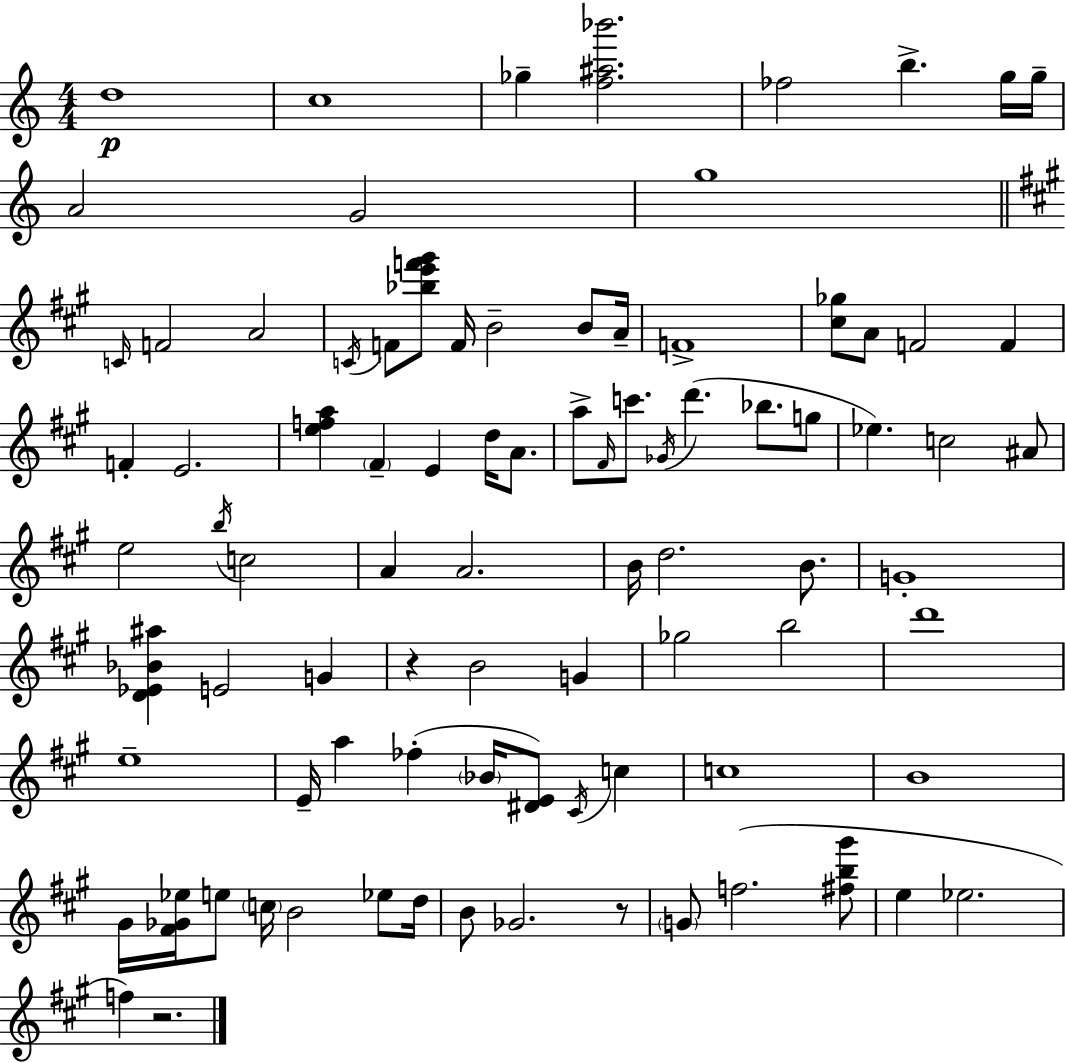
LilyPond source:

{
  \clef treble
  \numericTimeSignature
  \time 4/4
  \key a \minor
  d''1\p | c''1 | ges''4-- <f'' ais'' bes'''>2. | fes''2 b''4.-> g''16 g''16-- | \break a'2 g'2 | g''1 | \bar "||" \break \key a \major \grace { c'16 } f'2 a'2 | \acciaccatura { c'16 } f'8 <bes'' e''' f''' gis'''>8 f'16 b'2-- b'8 a'16-- | f'1-> | <cis'' ges''>8 a'8 f'2 f'4 | \break f'4-. e'2. | <e'' f'' a''>4 \parenthesize fis'4-- e'4 d''16 a'8. | a''8-> \grace { fis'16 } c'''8. \acciaccatura { ges'16 }( d'''4. bes''8. g''8 | ees''4.) c''2 ais'8 | \break e''2 \acciaccatura { b''16 } c''2 | a'4 a'2. | b'16 d''2. b'8. | g'1-. | \break <d' ees' bes' ais''>4 e'2 g'4 | r4 b'2 g'4 | ges''2 b''2 | d'''1 | \break e''1-- | e'16-- a''4 fes''4-.( \parenthesize bes'16 <dis' e'>8) \acciaccatura { cis'16 } c''4 | c''1 | b'1 | \break gis'16 <fis' ges' ees''>16 e''8 \parenthesize c''16 b'2 ees''8 d''16 | b'8 ges'2. r8 | \parenthesize g'8 f''2.( <fis'' b'' gis'''>8 | e''4 ees''2. | \break f''4) r2. | \bar "|."
}